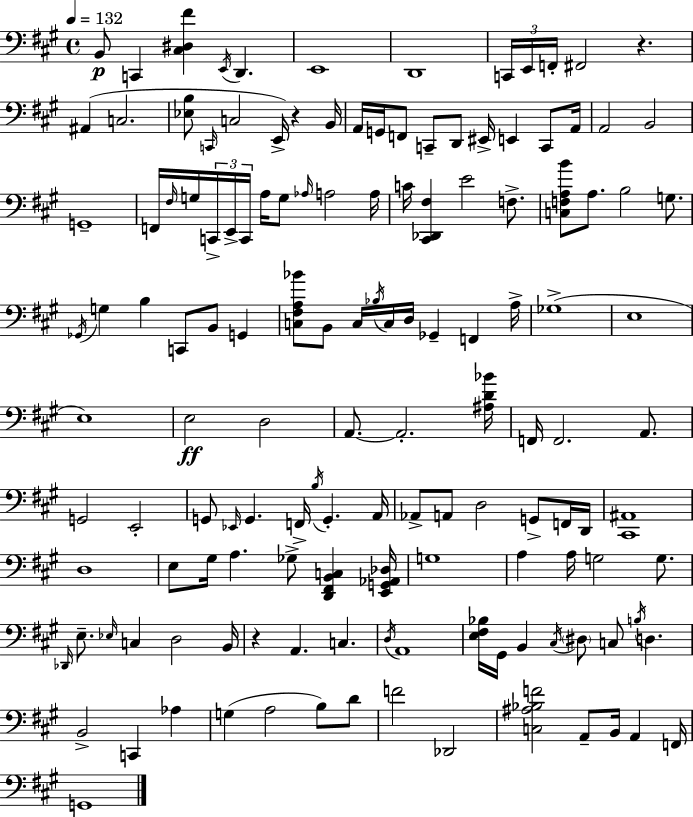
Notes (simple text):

B2/e C2/q [C#3,D#3,F#4]/q {E2/s} D2/q. E2/w D2/w 3(C2/s E2/s F2/s) F#2/h R/q. A#2/q C3/h. [Eb3,B3]/e {C2/s} C3/h E2/s R/q B2/s A2/s G2/s F2/e C2/e D2/e E#2/s E2/q C2/e A2/s A2/h B2/h G2/w F2/s {F#3/s} G3/s 3(C2/s E2/s C2/s) A3/s G3/e {Ab3/s} A3/h A3/s C4/s [C#2,Db2,F#3]/q E4/h F3/e. [C3,F3,A3,B4]/e A3/e. B3/h G3/e. {Gb2/s} G3/q B3/q C2/e B2/e G2/q [C3,F#3,A3,Bb4]/e B2/e C3/s {Bb3/s} C3/s D3/s Gb2/q F2/q A3/s Gb3/w E3/w E3/w E3/h D3/h A2/e. A2/h. [A#3,D4,Bb4]/s F2/s F2/h. A2/e. G2/h E2/h G2/e {Eb2/s} G2/q. F2/s {B3/s} G2/q. A2/s Ab2/e A2/e D3/h G2/e F2/s D2/s [C#2,A#2]/w D3/w E3/e G#3/s A3/q. Gb3/e [D2,F#2,B2,C3]/q [E2,G2,Ab2,Db3]/s G3/w A3/q A3/s G3/h G3/e. {Db2/s} E3/e. {Eb3/s} C3/q D3/h B2/s R/q A2/q. C3/q. {D3/s} A2/w [E3,F#3,Bb3]/s G#2/s B2/q {C#3/s} D#3/e C3/e {B3/s} D3/q. B2/h C2/q Ab3/q G3/q A3/h B3/e D4/e F4/h Db2/h [C3,A#3,Bb3,F4]/h A2/e B2/s A2/q F2/s G2/w